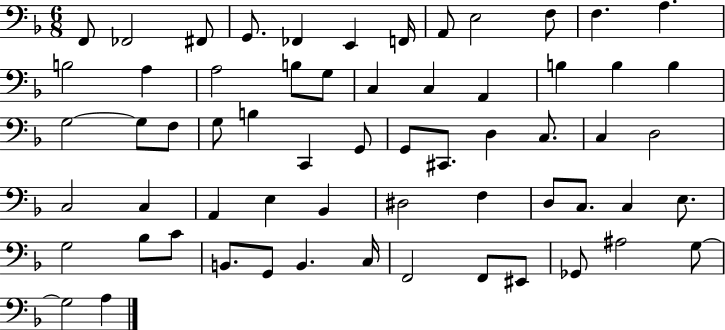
{
  \clef bass
  \numericTimeSignature
  \time 6/8
  \key f \major
  f,8 fes,2 fis,8 | g,8. fes,4 e,4 f,16 | a,8 e2 f8 | f4. a4. | \break b2 a4 | a2 b8 g8 | c4 c4 a,4 | b4 b4 b4 | \break g2~ g8 f8 | g8 b4 c,4 g,8 | g,8 cis,8. d4 c8. | c4 d2 | \break c2 c4 | a,4 e4 bes,4 | dis2 f4 | d8 c8. c4 e8. | \break g2 bes8 c'8 | b,8. g,8 b,4. c16 | f,2 f,8 eis,8 | ges,8 ais2 g8~ | \break g2 a4 | \bar "|."
}